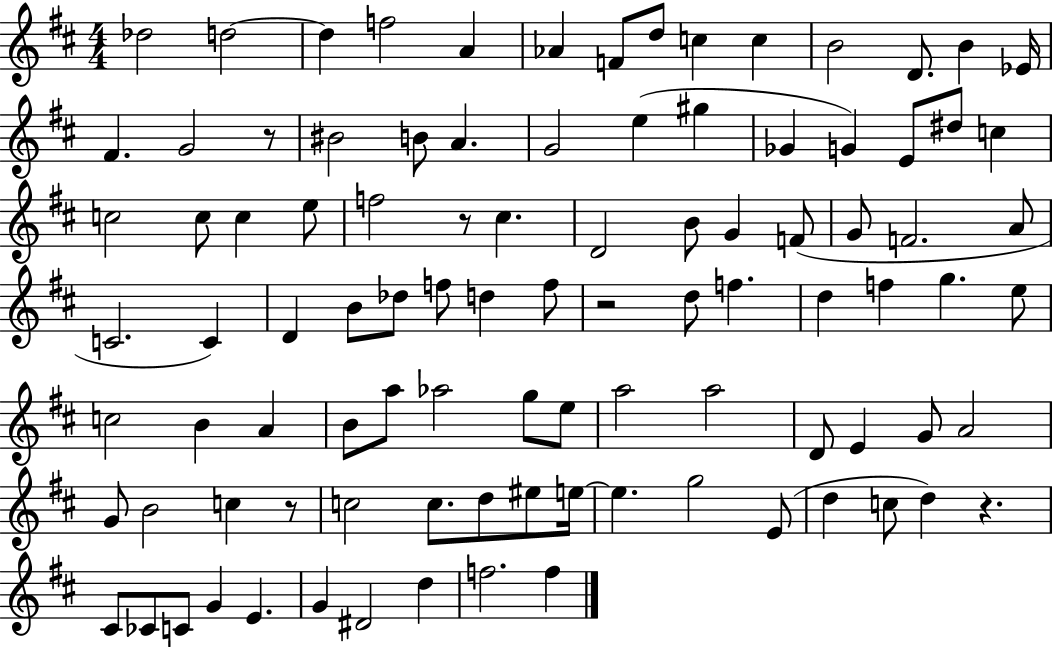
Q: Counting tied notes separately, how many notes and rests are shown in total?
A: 97